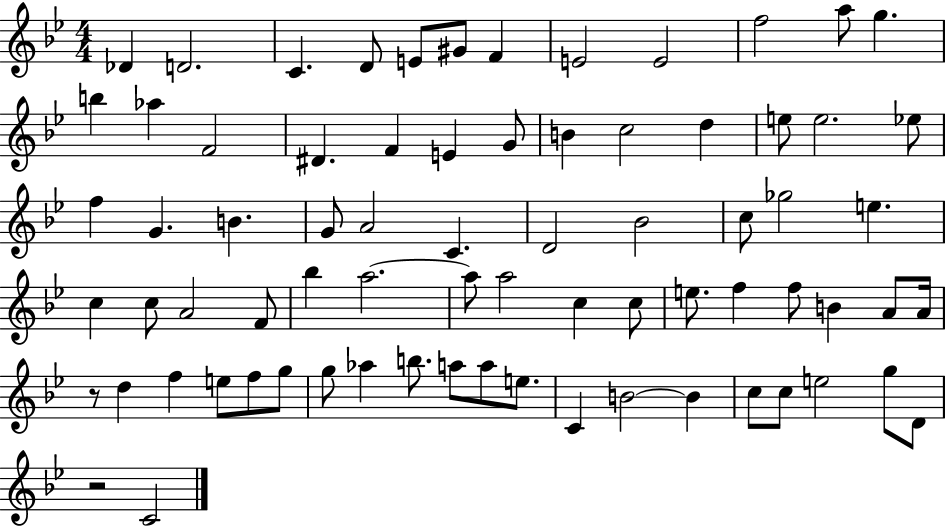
Db4/q D4/h. C4/q. D4/e E4/e G#4/e F4/q E4/h E4/h F5/h A5/e G5/q. B5/q Ab5/q F4/h D#4/q. F4/q E4/q G4/e B4/q C5/h D5/q E5/e E5/h. Eb5/e F5/q G4/q. B4/q. G4/e A4/h C4/q. D4/h Bb4/h C5/e Gb5/h E5/q. C5/q C5/e A4/h F4/e Bb5/q A5/h. A5/e A5/h C5/q C5/e E5/e. F5/q F5/e B4/q A4/e A4/s R/e D5/q F5/q E5/e F5/e G5/e G5/e Ab5/q B5/e. A5/e A5/e E5/e. C4/q B4/h B4/q C5/e C5/e E5/h G5/e D4/e R/h C4/h